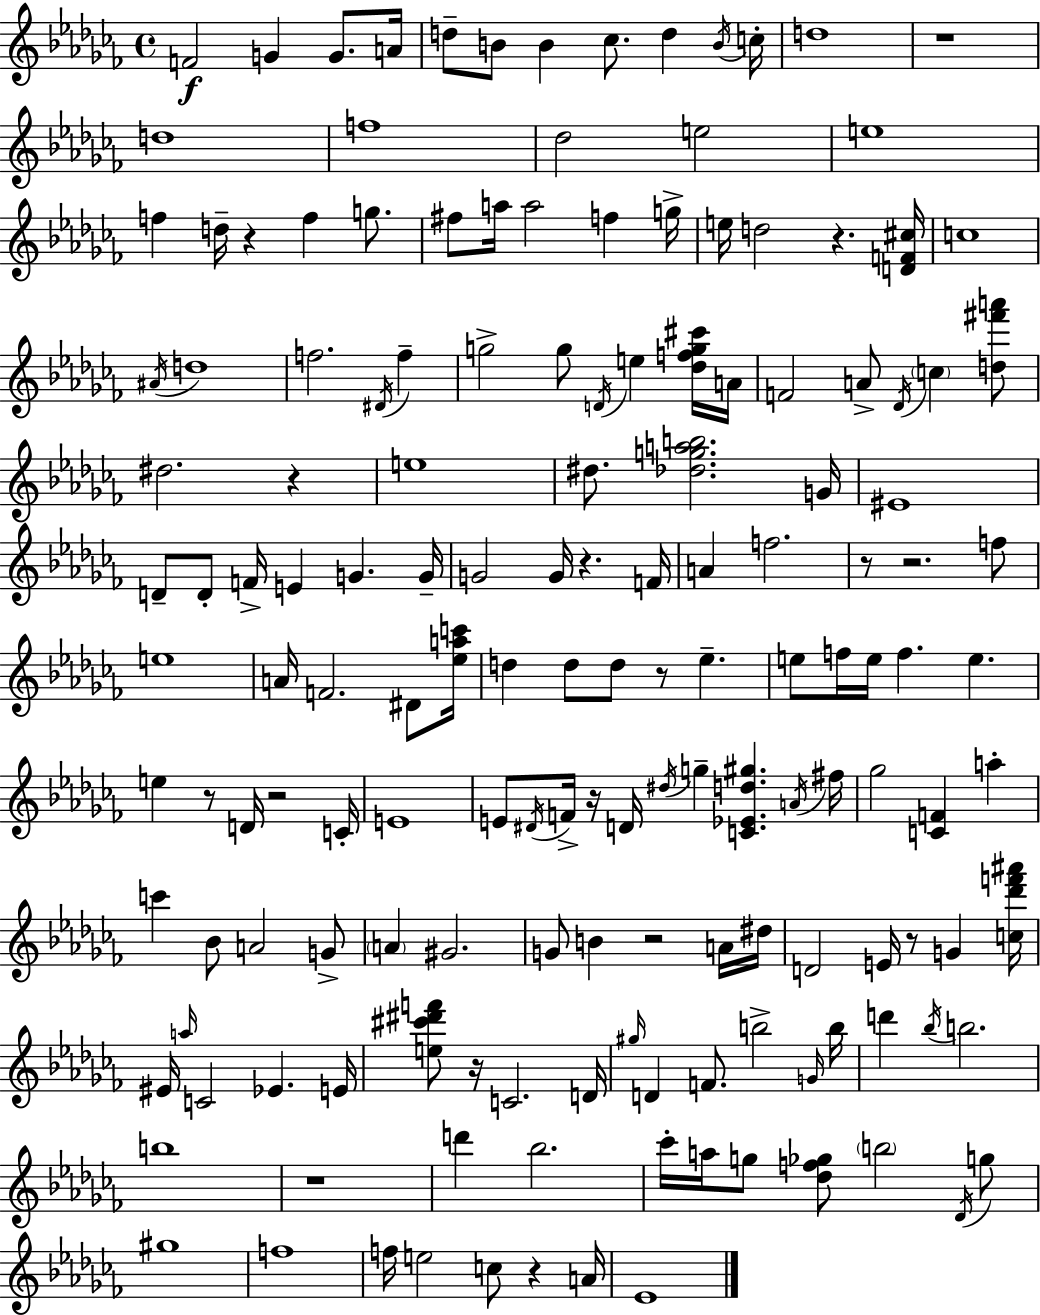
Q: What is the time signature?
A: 4/4